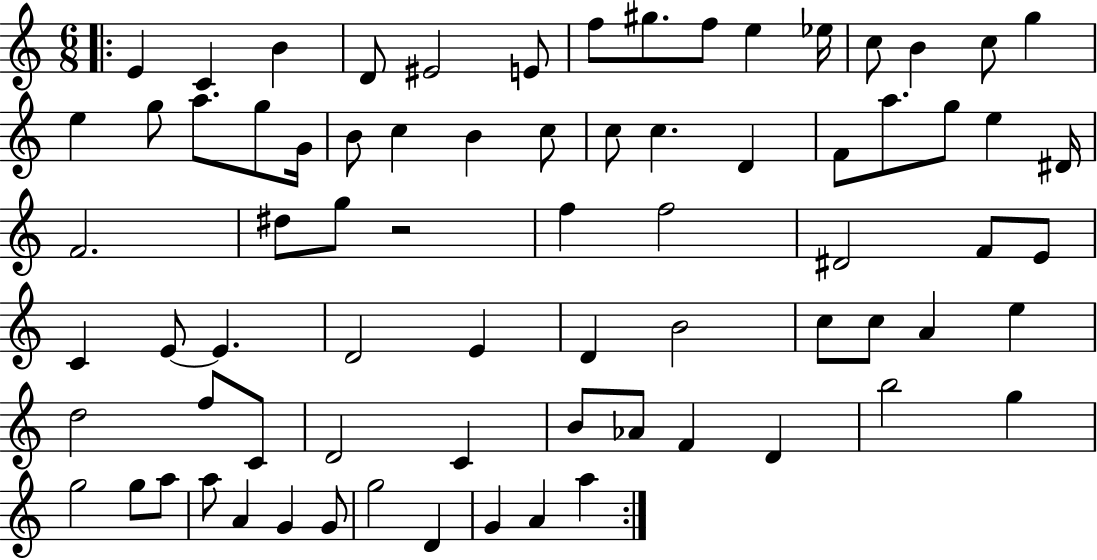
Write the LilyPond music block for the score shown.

{
  \clef treble
  \numericTimeSignature
  \time 6/8
  \key c \major
  \repeat volta 2 { \bar ".|:" e'4 c'4 b'4 | d'8 eis'2 e'8 | f''8 gis''8. f''8 e''4 ees''16 | c''8 b'4 c''8 g''4 | \break e''4 g''8 a''8. g''8 g'16 | b'8 c''4 b'4 c''8 | c''8 c''4. d'4 | f'8 a''8. g''8 e''4 dis'16 | \break f'2. | dis''8 g''8 r2 | f''4 f''2 | dis'2 f'8 e'8 | \break c'4 e'8~ e'4. | d'2 e'4 | d'4 b'2 | c''8 c''8 a'4 e''4 | \break d''2 f''8 c'8 | d'2 c'4 | b'8 aes'8 f'4 d'4 | b''2 g''4 | \break g''2 g''8 a''8 | a''8 a'4 g'4 g'8 | g''2 d'4 | g'4 a'4 a''4 | \break }
}